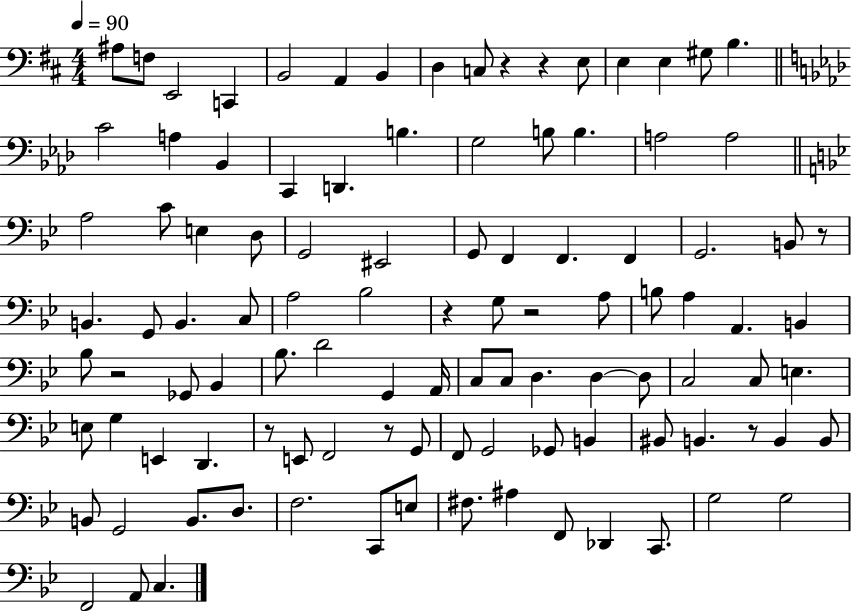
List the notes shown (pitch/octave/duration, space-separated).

A#3/e F3/e E2/h C2/q B2/h A2/q B2/q D3/q C3/e R/q R/q E3/e E3/q E3/q G#3/e B3/q. C4/h A3/q Bb2/q C2/q D2/q. B3/q. G3/h B3/e B3/q. A3/h A3/h A3/h C4/e E3/q D3/e G2/h E#2/h G2/e F2/q F2/q. F2/q G2/h. B2/e R/e B2/q. G2/e B2/q. C3/e A3/h Bb3/h R/q G3/e R/h A3/e B3/e A3/q A2/q. B2/q Bb3/e R/h Gb2/e Bb2/q Bb3/e. D4/h G2/q A2/s C3/e C3/e D3/q. D3/q D3/e C3/h C3/e E3/q. E3/e G3/q E2/q D2/q. R/e E2/e F2/h R/e G2/e F2/e G2/h Gb2/e B2/q B#2/e B2/q. R/e B2/q B2/e B2/e G2/h B2/e. D3/e. F3/h. C2/e E3/e F#3/e. A#3/q F2/e Db2/q C2/e. G3/h G3/h F2/h A2/e C3/q.